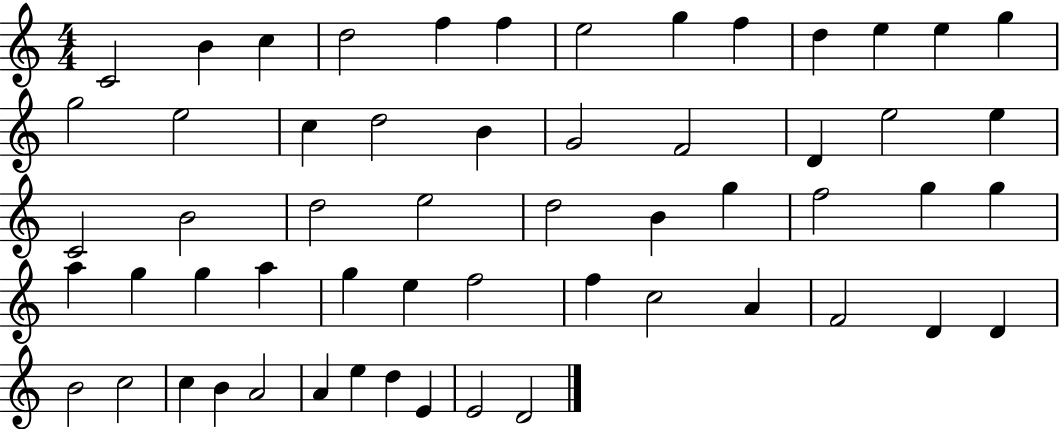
X:1
T:
M:4/4
L:1/8
K:C
C4 B2 c2 | d4 f2 f2 | e4 g2 f2 | d2 e2 e2 g2 |
g4 e4 | c2 d4 B2 | G4 F4 | D2 e4 e2 |
C4 B4 | d4 e4 | d4 B2 g2 | f4 g2 g2 |
a2 g2 g2 a2 | g2 e2 f4 | f2 c4 A2 | F4 D2 D2 |
B4 c4 | c2 B2 A4 | A2 e2 d2 E2 | E4 D4 |]